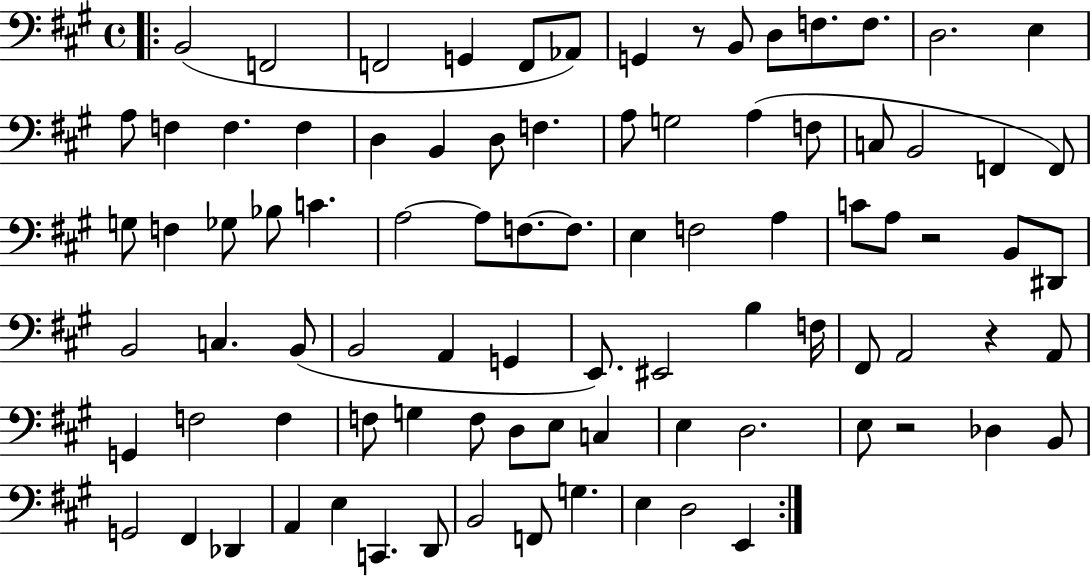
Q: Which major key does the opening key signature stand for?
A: A major